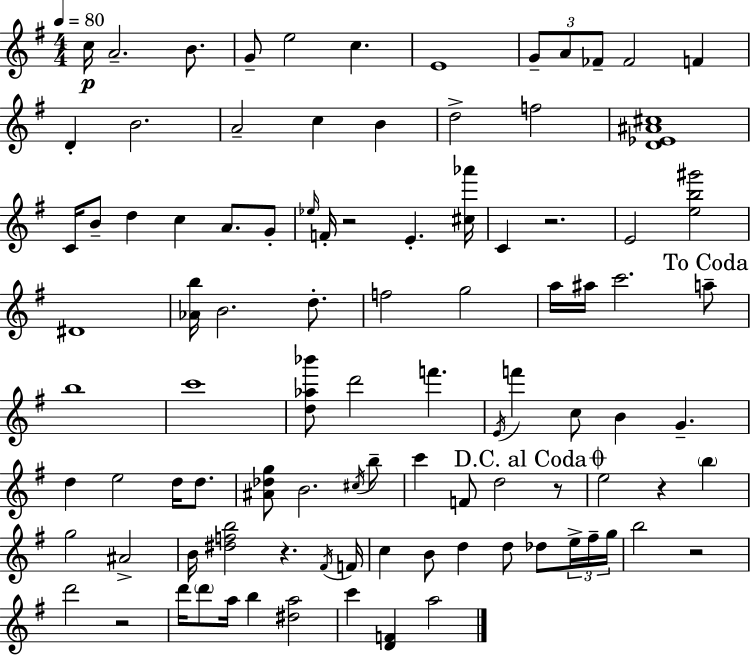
C5/s A4/h. B4/e. G4/e E5/h C5/q. E4/w 3(G4/e A4/e Fb4/e) Fb4/h F4/q D4/q B4/h. A4/h C5/q B4/q D5/h F5/h [D4,Eb4,A#4,C#5]/w C4/s B4/e D5/q C5/q A4/e. G4/e {Eb5/s} F4/s R/h E4/q. [C#5,Ab6]/s C4/q R/h. E4/h [E5,B5,G#6]/h D#4/w [Ab4,B5]/s B4/h. D5/e. F5/h G5/h A5/s A#5/s C6/h. A5/e B5/w C6/w [D5,Ab5,Bb6]/e D6/h F6/q. {E4/s} F6/q C5/e B4/q G4/q. D5/q E5/h D5/s D5/e. [A#4,Db5,G5]/e B4/h. {C#5/s} B5/e C6/q F4/e D5/h R/e E5/h R/q B5/q G5/h A#4/h B4/s [D#5,F5,B5]/h R/q. {F#4/s} F4/s C5/q B4/e D5/q D5/e Db5/e 3(E5/s F#5/s G5/s) B5/h R/h D6/h R/h D6/s D6/e A5/s B5/q [D#5,A5]/h C6/q [D4,F4]/q A5/h